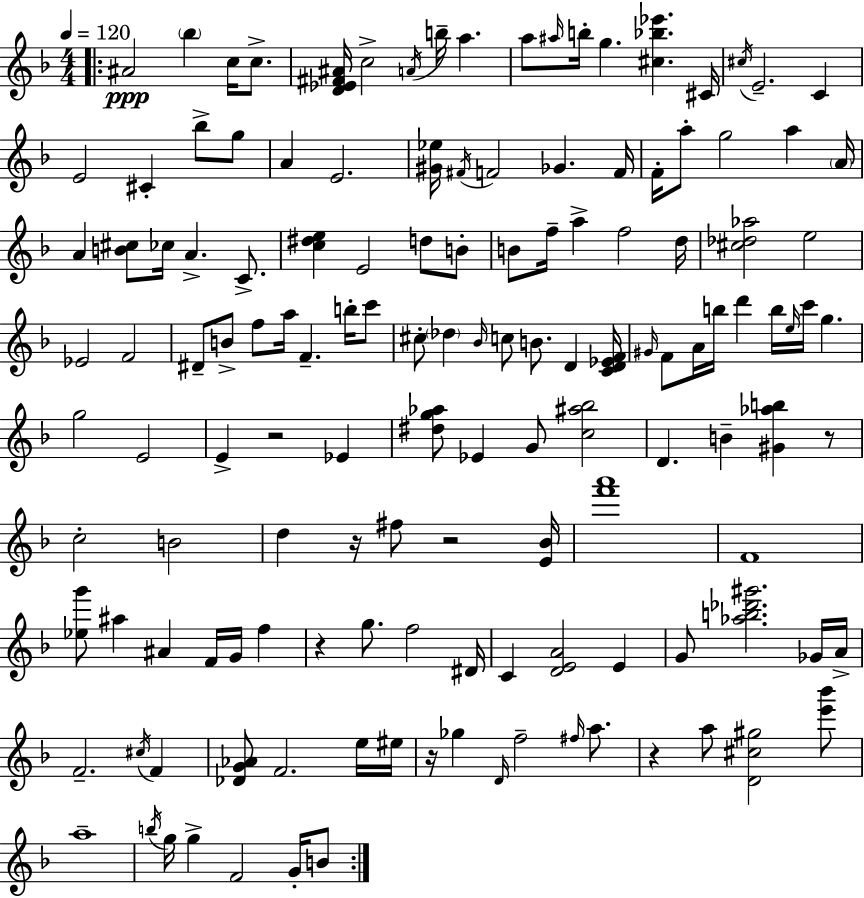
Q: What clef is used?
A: treble